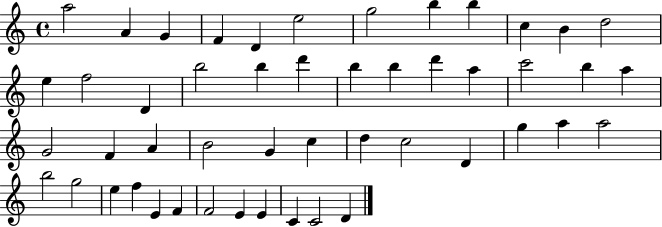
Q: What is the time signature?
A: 4/4